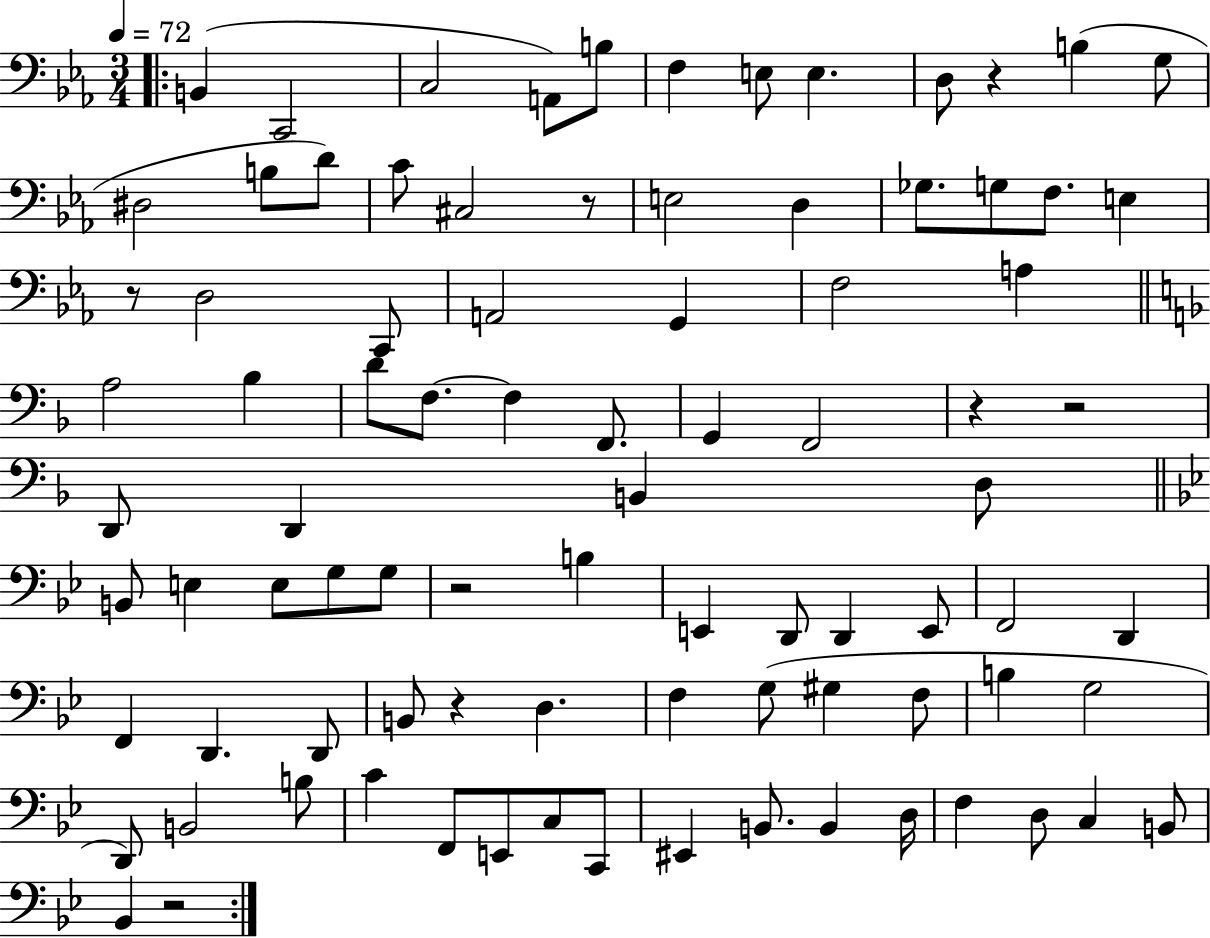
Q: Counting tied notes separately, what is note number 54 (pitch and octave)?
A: D2